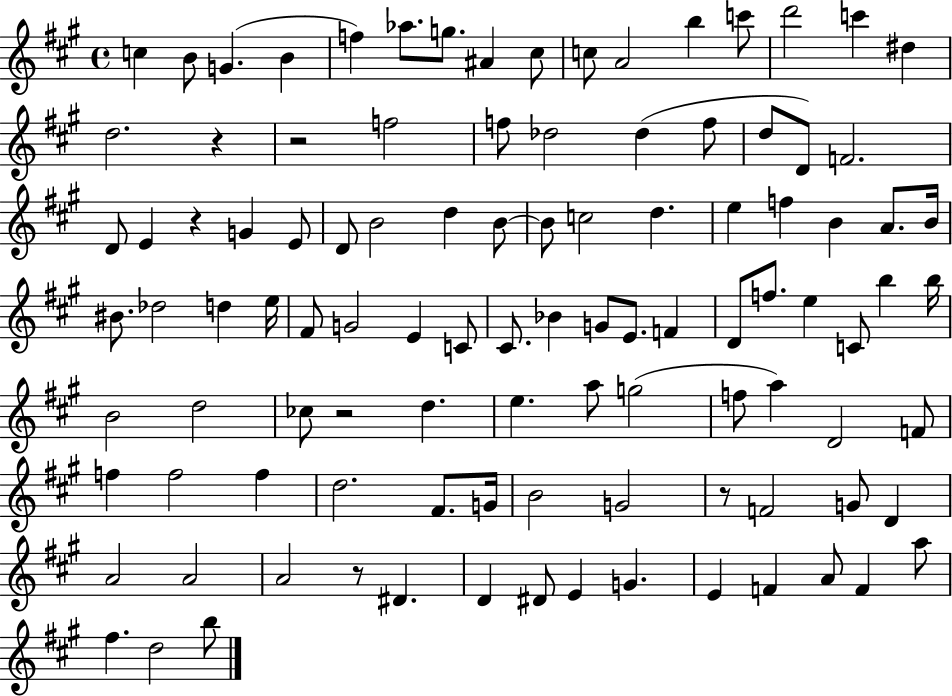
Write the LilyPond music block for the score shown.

{
  \clef treble
  \time 4/4
  \defaultTimeSignature
  \key a \major
  c''4 b'8 g'4.( b'4 | f''4) aes''8. g''8. ais'4 cis''8 | c''8 a'2 b''4 c'''8 | d'''2 c'''4 dis''4 | \break d''2. r4 | r2 f''2 | f''8 des''2 des''4( f''8 | d''8 d'8) f'2. | \break d'8 e'4 r4 g'4 e'8 | d'8 b'2 d''4 b'8~ | b'8 c''2 d''4. | e''4 f''4 b'4 a'8. b'16 | \break bis'8. des''2 d''4 e''16 | fis'8 g'2 e'4 c'8 | cis'8. bes'4 g'8 e'8. f'4 | d'8 f''8. e''4 c'8 b''4 b''16 | \break b'2 d''2 | ces''8 r2 d''4. | e''4. a''8 g''2( | f''8 a''4) d'2 f'8 | \break f''4 f''2 f''4 | d''2. fis'8. g'16 | b'2 g'2 | r8 f'2 g'8 d'4 | \break a'2 a'2 | a'2 r8 dis'4. | d'4 dis'8 e'4 g'4. | e'4 f'4 a'8 f'4 a''8 | \break fis''4. d''2 b''8 | \bar "|."
}